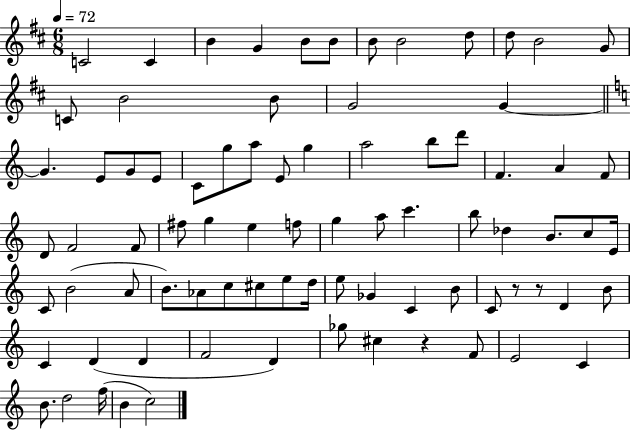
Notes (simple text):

C4/h C4/q B4/q G4/q B4/e B4/e B4/e B4/h D5/e D5/e B4/h G4/e C4/e B4/h B4/e G4/h G4/q G4/q. E4/e G4/e E4/e C4/e G5/e A5/e E4/e G5/q A5/h B5/e D6/e F4/q. A4/q F4/e D4/e F4/h F4/e F#5/e G5/q E5/q F5/e G5/q A5/e C6/q. B5/e Db5/q B4/e. C5/e E4/s C4/e B4/h A4/e B4/e. Ab4/e C5/e C#5/e E5/e D5/s E5/e Gb4/q C4/q B4/e C4/e R/e R/e D4/q B4/e C4/q D4/q D4/q F4/h D4/q Gb5/e C#5/q R/q F4/e E4/h C4/q B4/e. D5/h F5/s B4/q C5/h